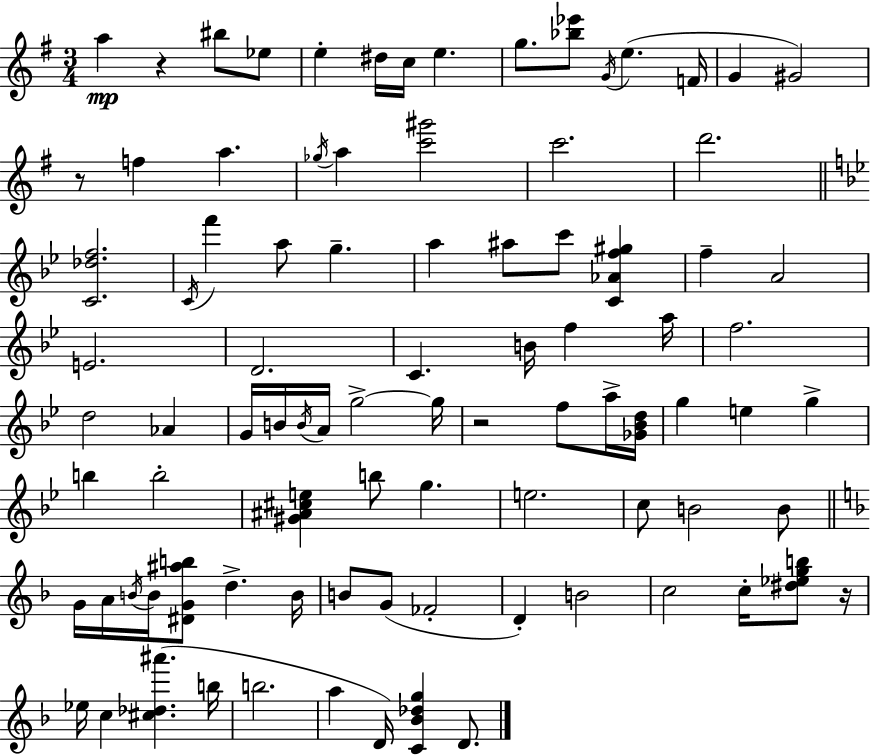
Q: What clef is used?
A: treble